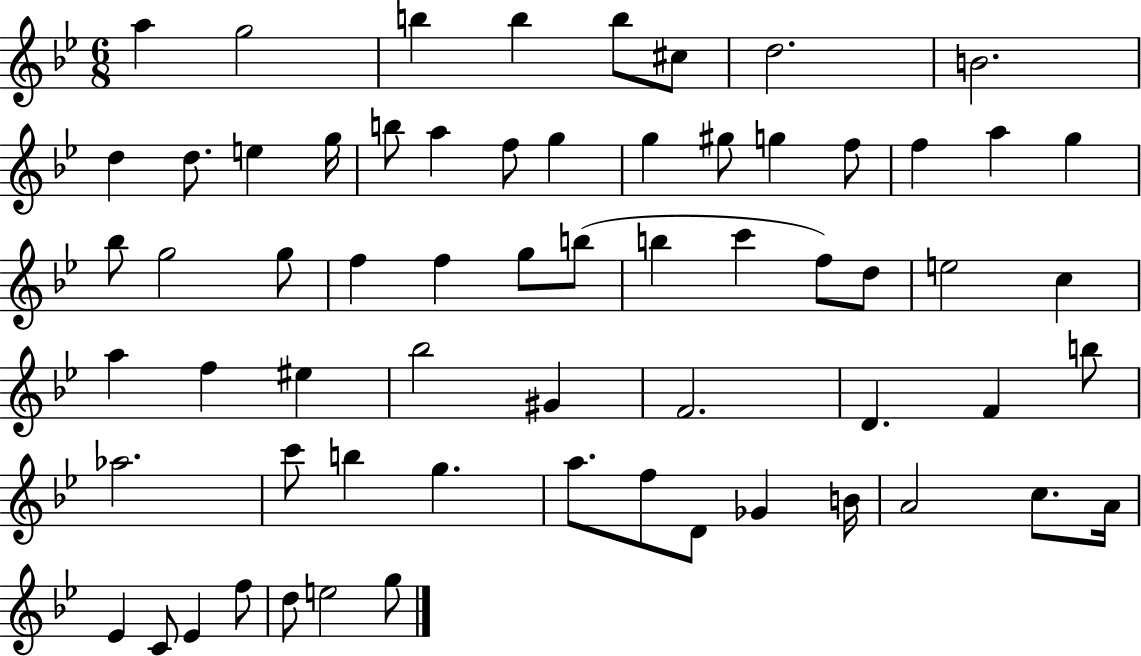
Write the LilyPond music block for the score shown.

{
  \clef treble
  \numericTimeSignature
  \time 6/8
  \key bes \major
  a''4 g''2 | b''4 b''4 b''8 cis''8 | d''2. | b'2. | \break d''4 d''8. e''4 g''16 | b''8 a''4 f''8 g''4 | g''4 gis''8 g''4 f''8 | f''4 a''4 g''4 | \break bes''8 g''2 g''8 | f''4 f''4 g''8 b''8( | b''4 c'''4 f''8) d''8 | e''2 c''4 | \break a''4 f''4 eis''4 | bes''2 gis'4 | f'2. | d'4. f'4 b''8 | \break aes''2. | c'''8 b''4 g''4. | a''8. f''8 d'8 ges'4 b'16 | a'2 c''8. a'16 | \break ees'4 c'8 ees'4 f''8 | d''8 e''2 g''8 | \bar "|."
}